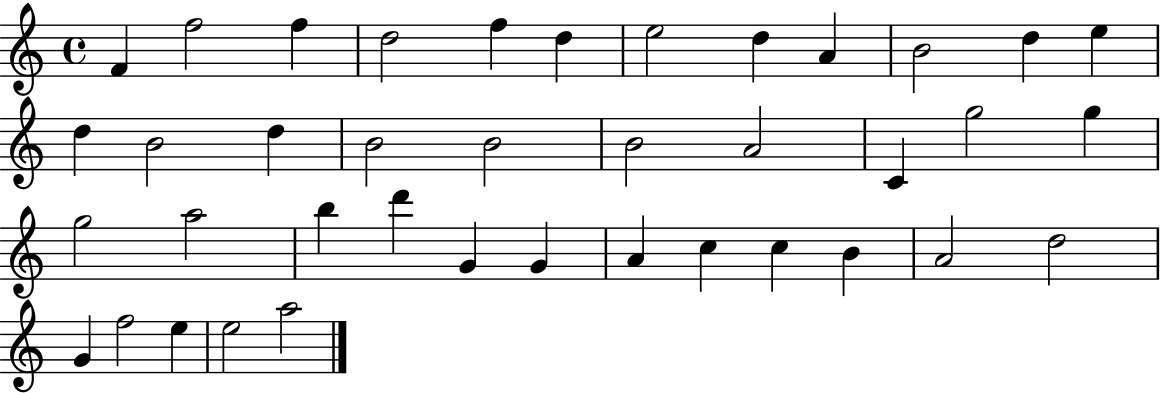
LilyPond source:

{
  \clef treble
  \time 4/4
  \defaultTimeSignature
  \key c \major
  f'4 f''2 f''4 | d''2 f''4 d''4 | e''2 d''4 a'4 | b'2 d''4 e''4 | \break d''4 b'2 d''4 | b'2 b'2 | b'2 a'2 | c'4 g''2 g''4 | \break g''2 a''2 | b''4 d'''4 g'4 g'4 | a'4 c''4 c''4 b'4 | a'2 d''2 | \break g'4 f''2 e''4 | e''2 a''2 | \bar "|."
}